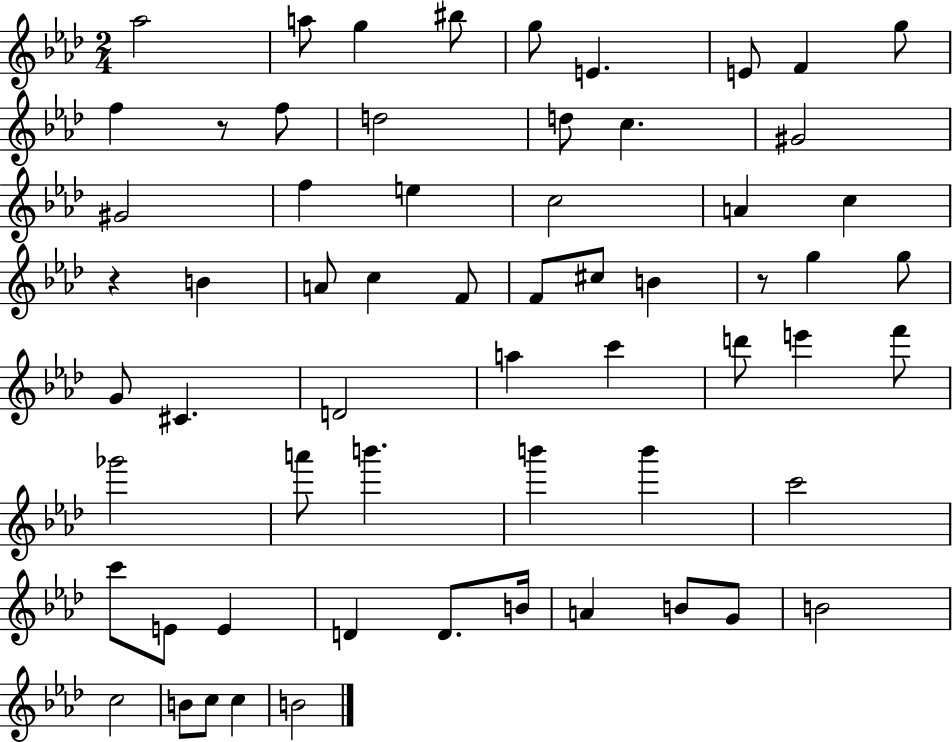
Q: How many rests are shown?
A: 3